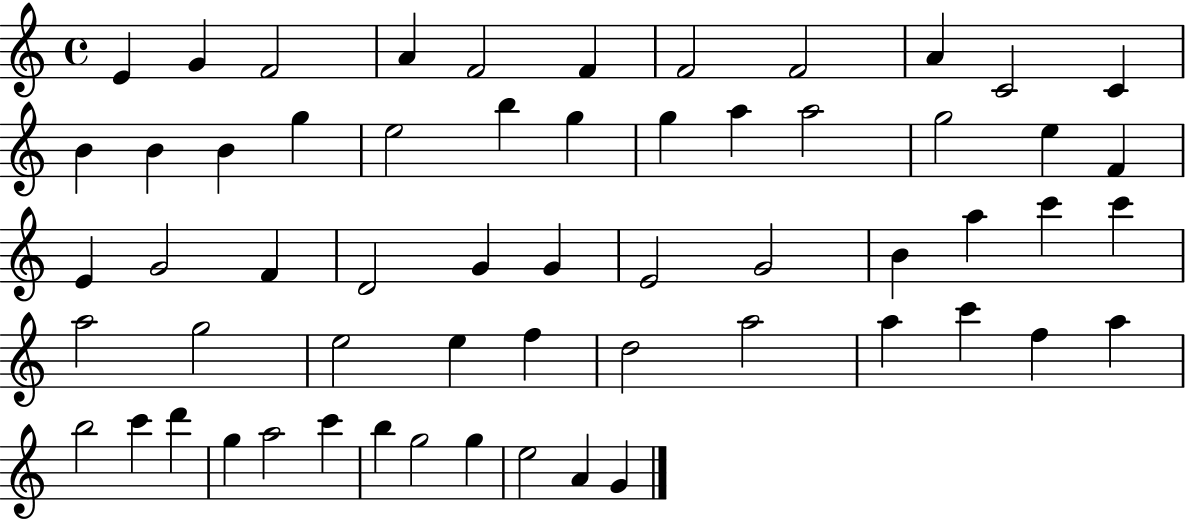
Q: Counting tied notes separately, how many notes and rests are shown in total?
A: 59